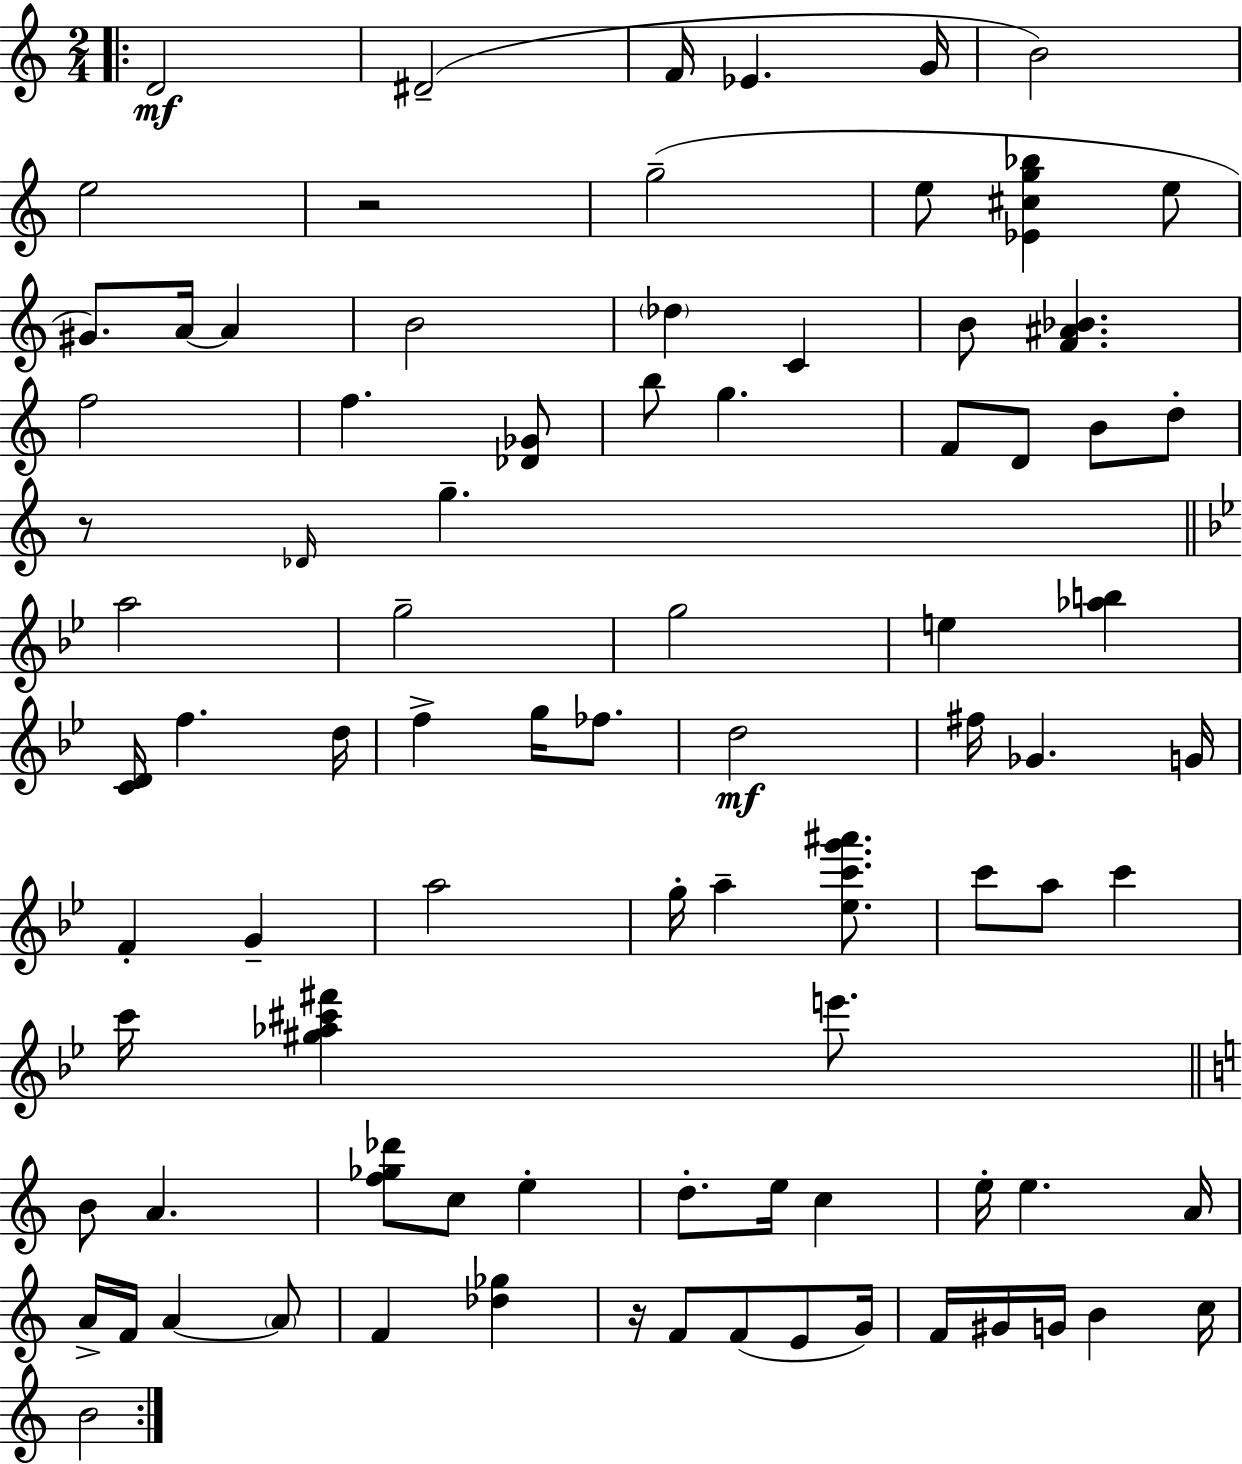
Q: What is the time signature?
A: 2/4